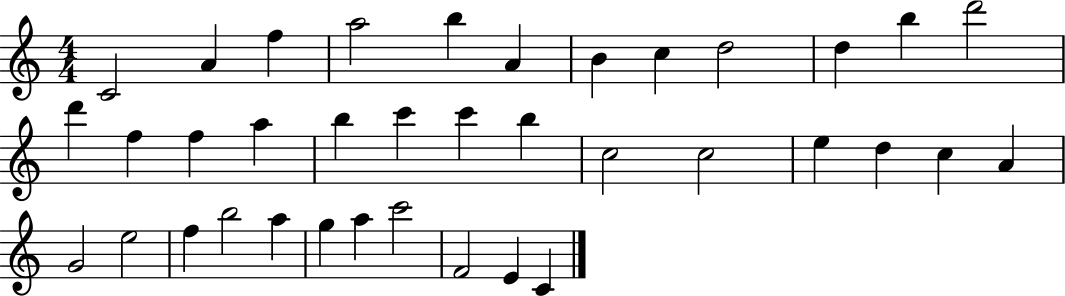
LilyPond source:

{
  \clef treble
  \numericTimeSignature
  \time 4/4
  \key c \major
  c'2 a'4 f''4 | a''2 b''4 a'4 | b'4 c''4 d''2 | d''4 b''4 d'''2 | \break d'''4 f''4 f''4 a''4 | b''4 c'''4 c'''4 b''4 | c''2 c''2 | e''4 d''4 c''4 a'4 | \break g'2 e''2 | f''4 b''2 a''4 | g''4 a''4 c'''2 | f'2 e'4 c'4 | \break \bar "|."
}